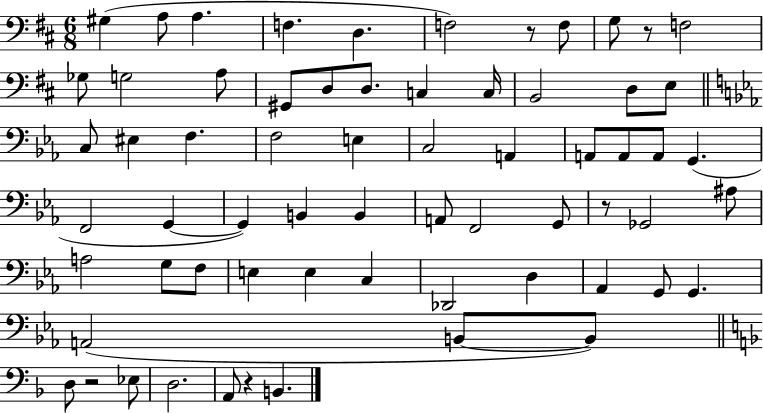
G#3/q A3/e A3/q. F3/q. D3/q. F3/h R/e F3/e G3/e R/e F3/h Gb3/e G3/h A3/e G#2/e D3/e D3/e. C3/q C3/s B2/h D3/e E3/e C3/e E#3/q F3/q. F3/h E3/q C3/h A2/q A2/e A2/e A2/e G2/q. F2/h G2/q G2/q B2/q B2/q A2/e F2/h G2/e R/e Gb2/h A#3/e A3/h G3/e F3/e E3/q E3/q C3/q Db2/h D3/q Ab2/q G2/e G2/q. A2/h B2/e B2/e D3/e R/h Eb3/e D3/h. A2/e R/q B2/q.